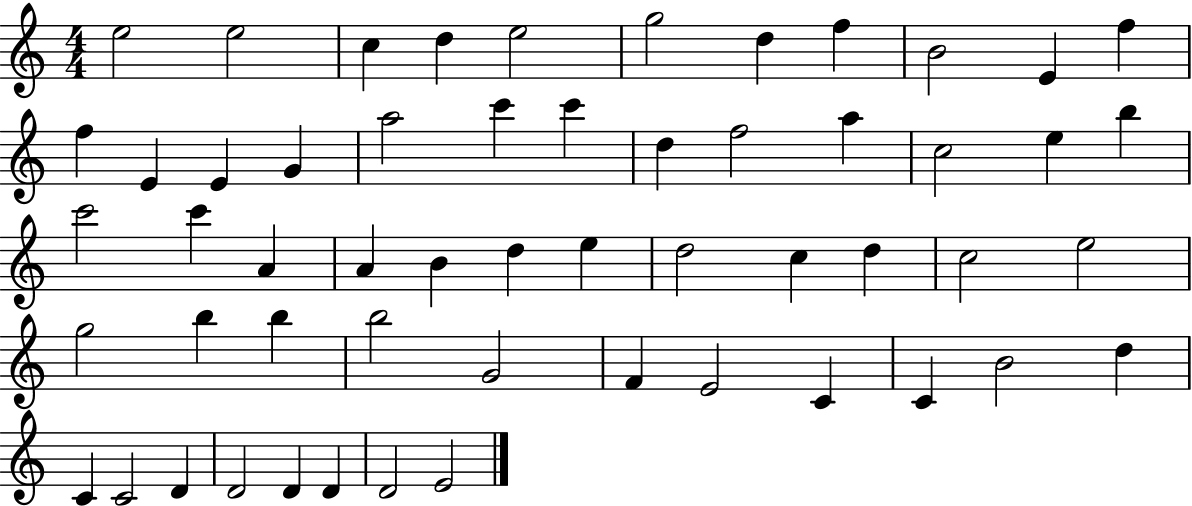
{
  \clef treble
  \numericTimeSignature
  \time 4/4
  \key c \major
  e''2 e''2 | c''4 d''4 e''2 | g''2 d''4 f''4 | b'2 e'4 f''4 | \break f''4 e'4 e'4 g'4 | a''2 c'''4 c'''4 | d''4 f''2 a''4 | c''2 e''4 b''4 | \break c'''2 c'''4 a'4 | a'4 b'4 d''4 e''4 | d''2 c''4 d''4 | c''2 e''2 | \break g''2 b''4 b''4 | b''2 g'2 | f'4 e'2 c'4 | c'4 b'2 d''4 | \break c'4 c'2 d'4 | d'2 d'4 d'4 | d'2 e'2 | \bar "|."
}